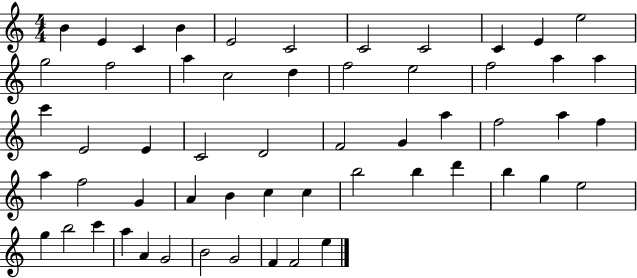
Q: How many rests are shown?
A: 0